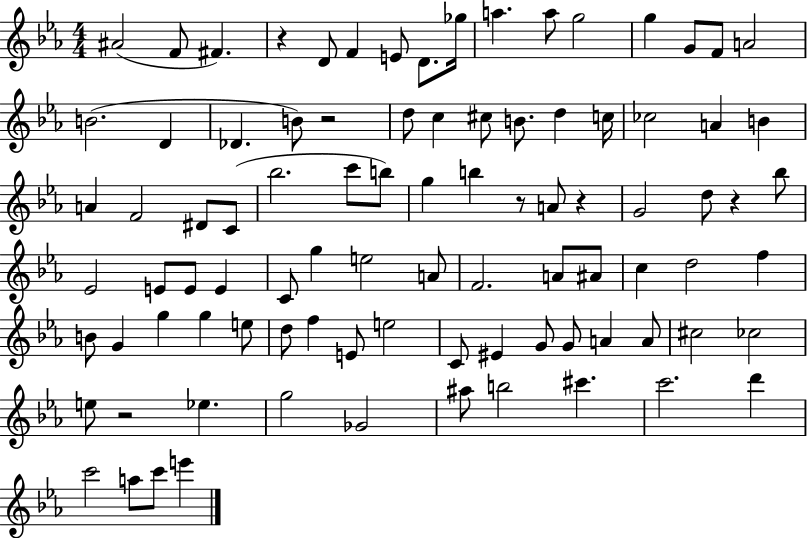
A#4/h F4/e F#4/q. R/q D4/e F4/q E4/e D4/e. Gb5/s A5/q. A5/e G5/h G5/q G4/e F4/e A4/h B4/h. D4/q Db4/q. B4/e R/h D5/e C5/q C#5/e B4/e. D5/q C5/s Cb5/h A4/q B4/q A4/q F4/h D#4/e C4/e Bb5/h. C6/e B5/e G5/q B5/q R/e A4/e R/q G4/h D5/e R/q Bb5/e Eb4/h E4/e E4/e E4/q C4/e G5/q E5/h A4/e F4/h. A4/e A#4/e C5/q D5/h F5/q B4/e G4/q G5/q G5/q E5/e D5/e F5/q E4/e E5/h C4/e E#4/q G4/e G4/e A4/q A4/e C#5/h Cb5/h E5/e R/h Eb5/q. G5/h Gb4/h A#5/e B5/h C#6/q. C6/h. D6/q C6/h A5/e C6/e E6/q